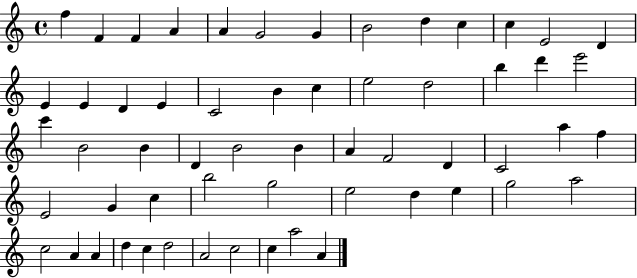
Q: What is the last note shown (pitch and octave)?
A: A4